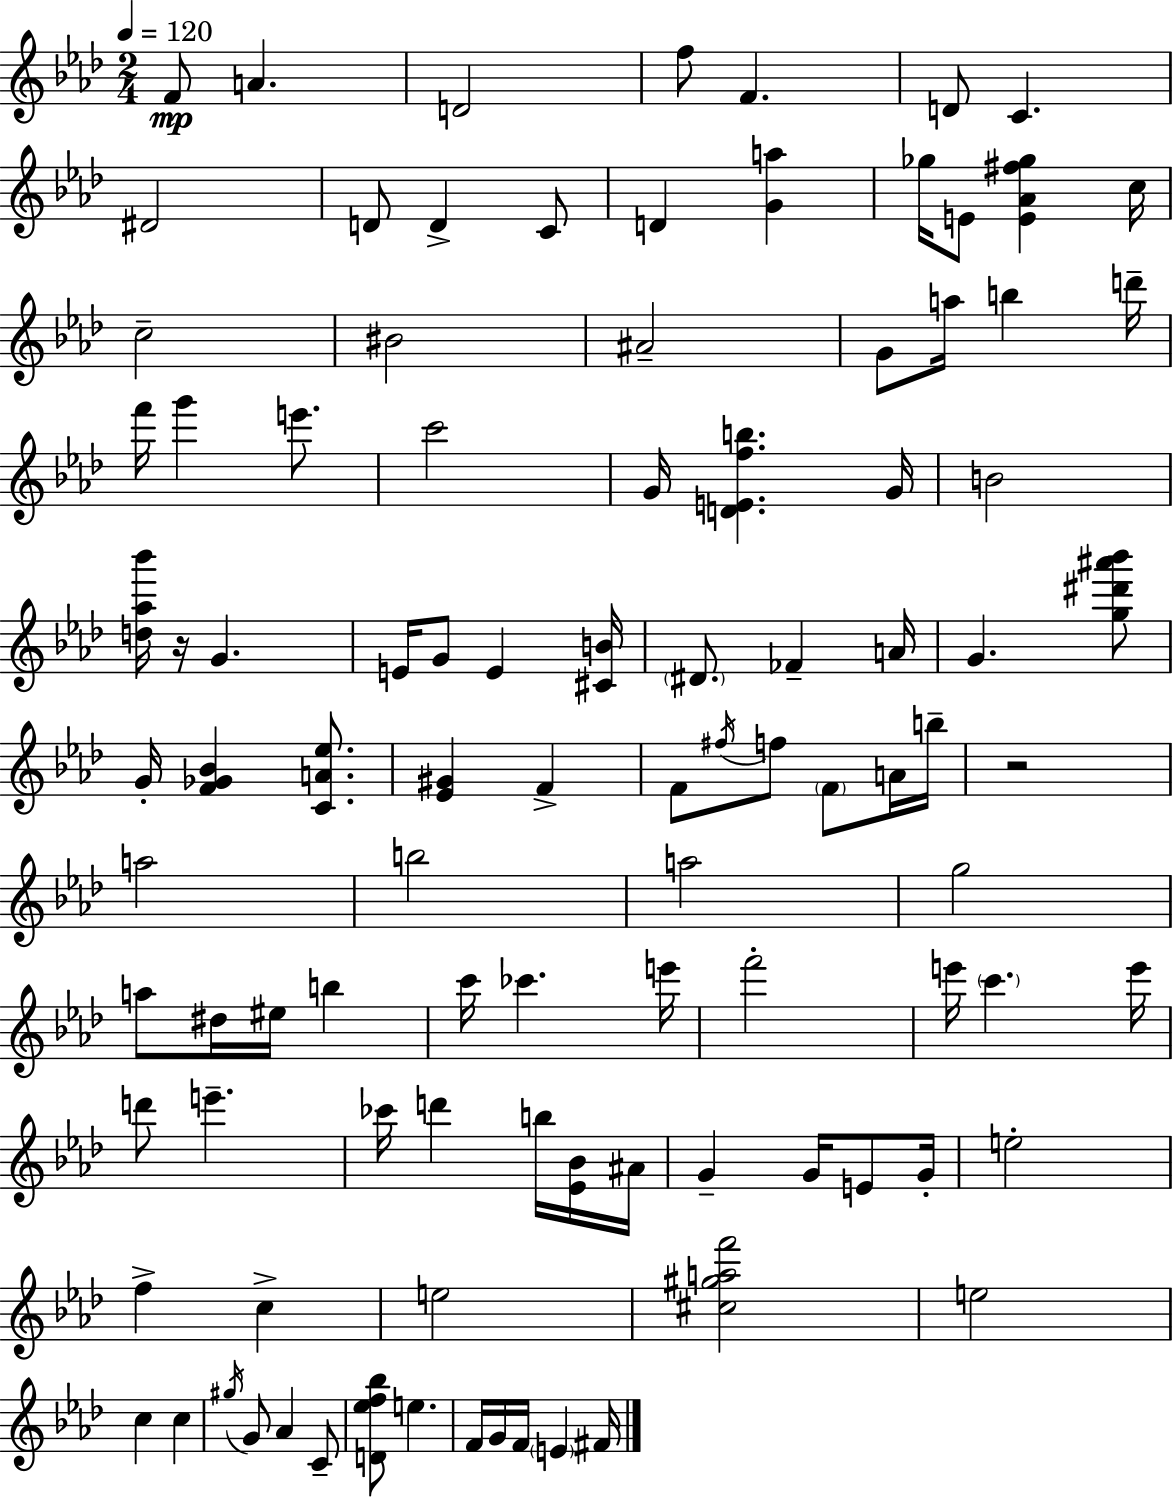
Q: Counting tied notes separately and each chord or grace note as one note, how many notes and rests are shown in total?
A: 101